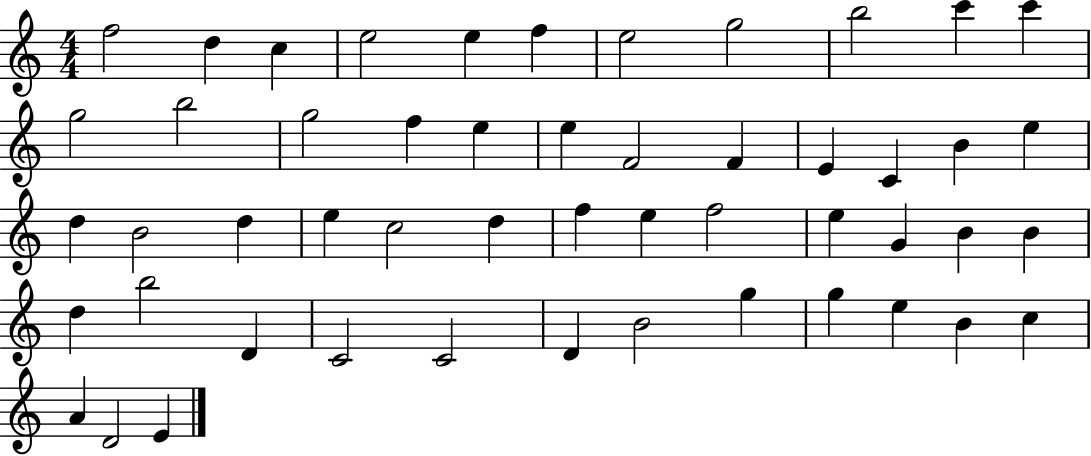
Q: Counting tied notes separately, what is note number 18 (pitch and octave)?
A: F4